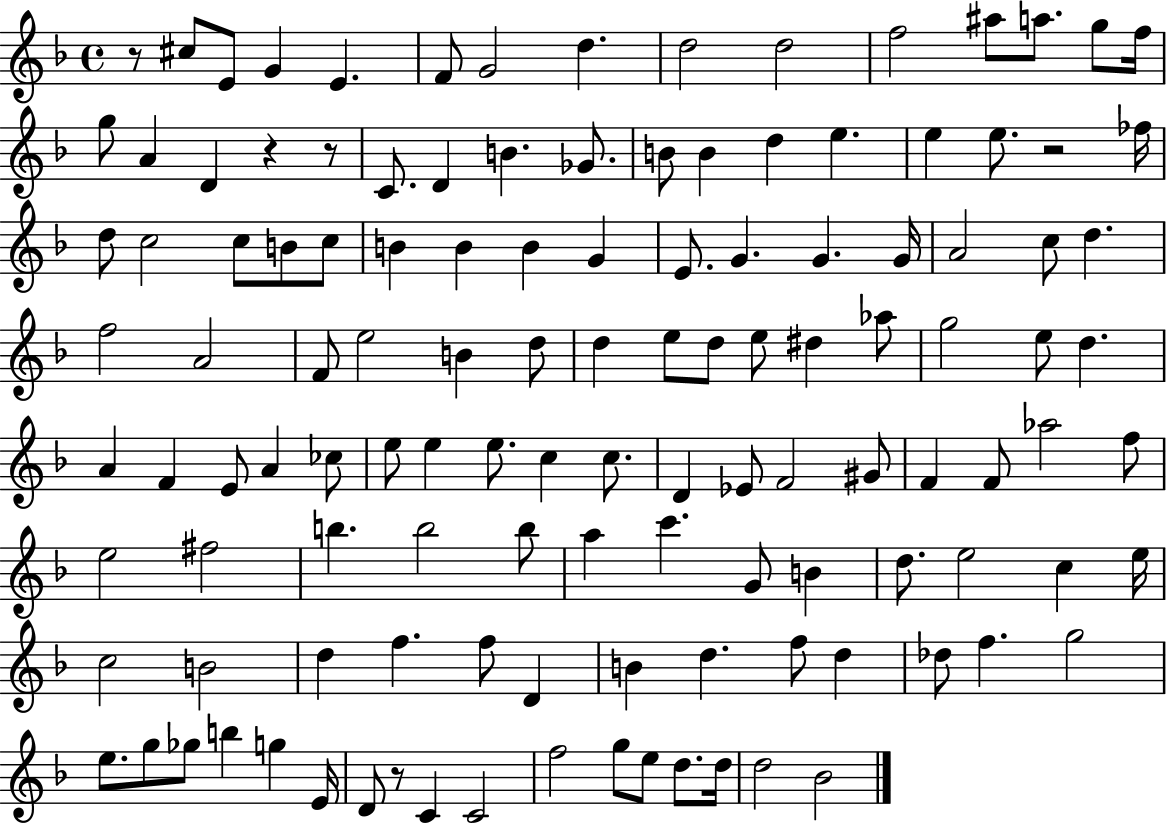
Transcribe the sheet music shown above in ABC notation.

X:1
T:
M:C
L:1/8
K:F
z ^c E G2 E3 | F G4 d3 | d4 d4 | f4 ^a =a3/2 g f/2 |
g A2 D2 z2 z | C3/2 D2 =B3 _G3/2 | =B =B2 d2 e3 | e2 e3/2 z4 _f/2 |
d c4 c =B c | =B2 =B2 =B2 G2 | E3/2 G3 G3 G/2 | A4 c d3 |
f4 A4 | F e4 =B2 d | d2 e d e ^d2 _a | g4 e d3 |
A2 F2 E A2 _c | e e2 e3/2 c2 c3/2 | D2 _E F4 ^G | F2 F _a4 f |
e4 ^f4 | =b3 =b4 =b | a2 c'3 G =B2 | d3/2 e4 c2 e/2 |
c4 =B4 | d2 f3 f D2 | =B2 d3 f d2 | _d f3 g4 |
e3/2 g _g =b2 =g2 E/2 | D z C2 C4 | f4 g e d3/2 d/2 | d4 B4 |]